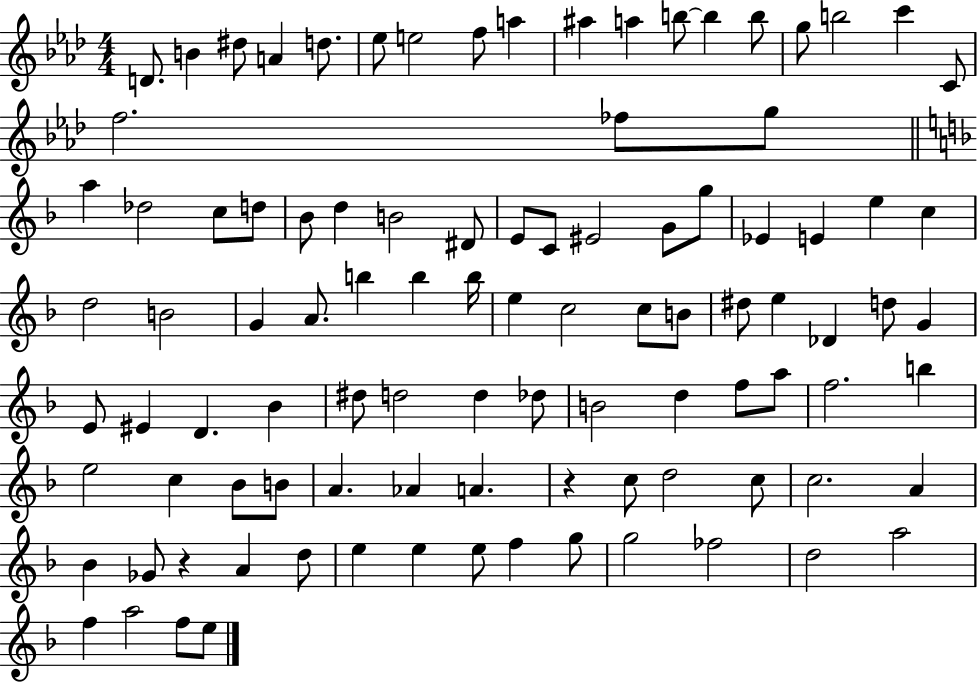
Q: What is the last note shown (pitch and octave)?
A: E5